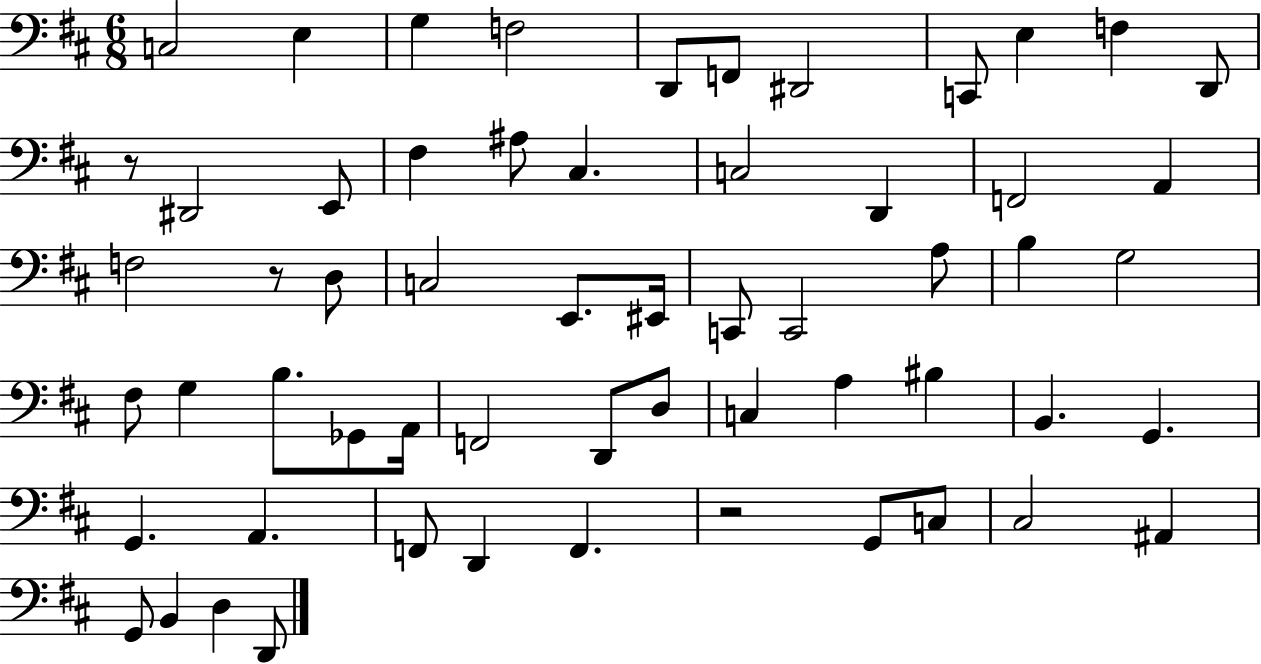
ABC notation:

X:1
T:
M:6/8
L:1/8
K:D clef=bass
=C,4 E,2 | G,2 =F,4 | D,, =F,, ^D,,4 | =C,, E,2 =F,2 D,, |
z ^D,,4 E,, | F,2 ^A, C,3 | =C,4 D,,2 | =F,,4 A,,2 |
=F,4 z D, | =C,4 E,,3/2 ^E,,/2 | =C,, =C,,4 A, | B,2 G,4 |
F, G,2 B,3/2 _G,, A,,/2 | =F,,4 D,, D, | =C,2 A,2 ^B,2 | B,,3 G,,3 |
G,,3 A,,3 | =F,, D,,2 =F,,3 | z4 G,, =C, | C,4 ^A,,2 |
G,, B,,2 D,2 D,, |]